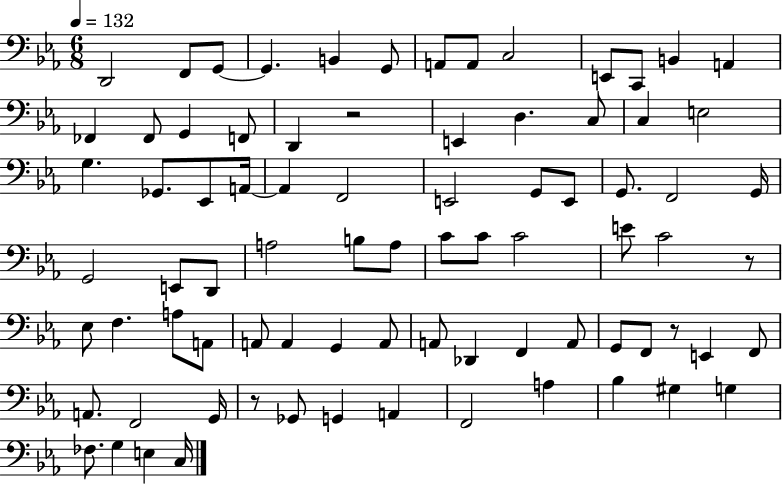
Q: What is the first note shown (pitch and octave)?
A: D2